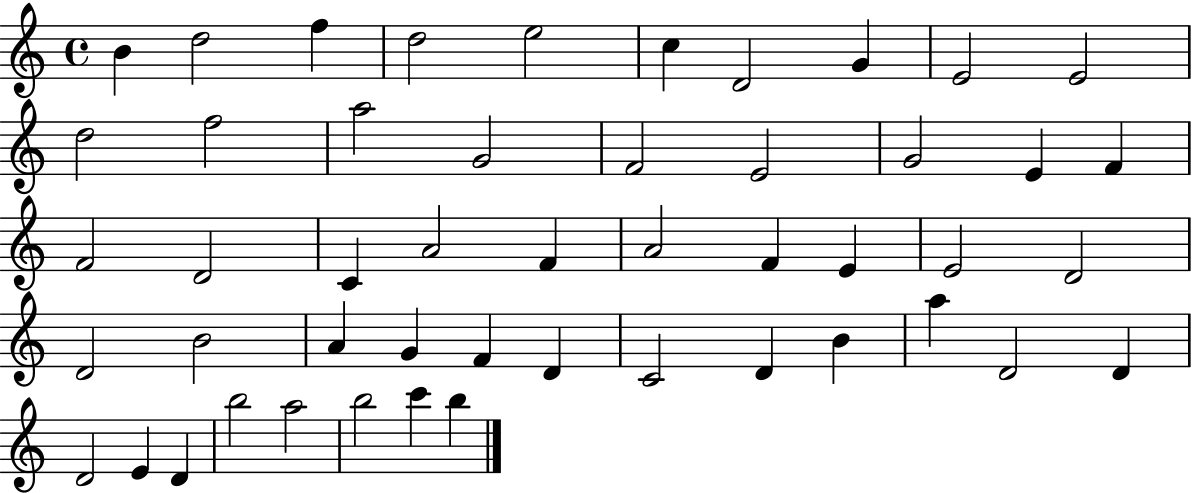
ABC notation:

X:1
T:
M:C
L:1/8
K:C
B2 d4 f2 | d4 e4 | c2 D4 G2 | E4 E4 |
d4 f4 | a4 G4 | F4 E4 | G4 E2 F2 |
F4 D4 | C2 A4 F2 | A4 F2 E2 | E4 D4 |
D4 B4 | A2 G2 F2 D2 | C4 D2 B2 | a2 D4 D2 |
D4 E2 D2 | b4 a4 | b4 c'2 b2 |]